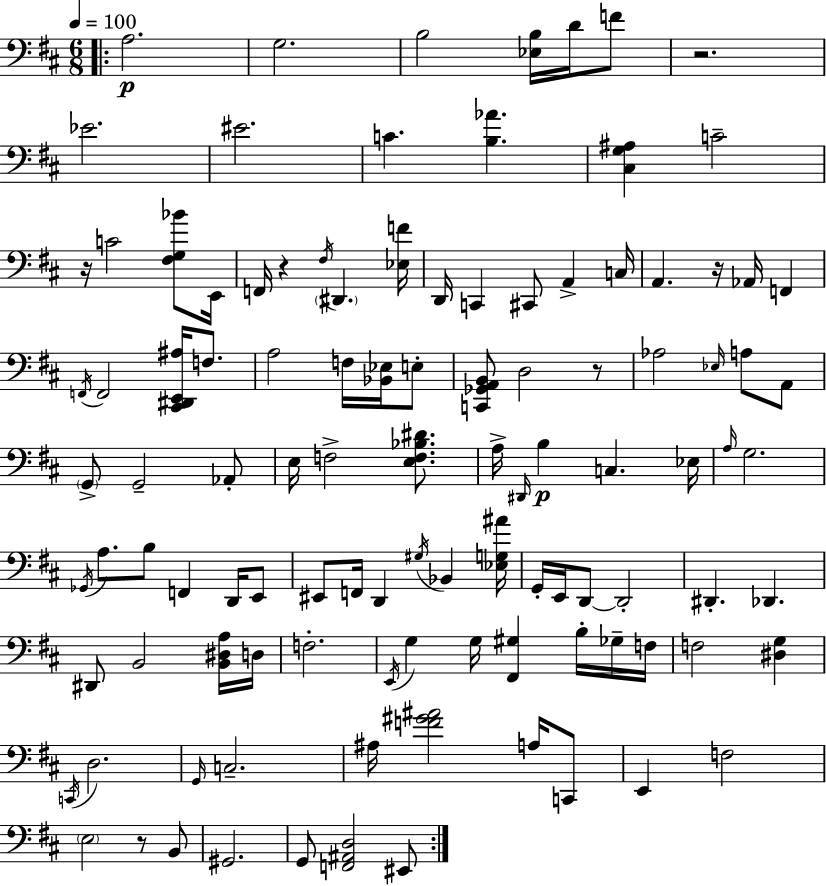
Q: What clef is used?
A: bass